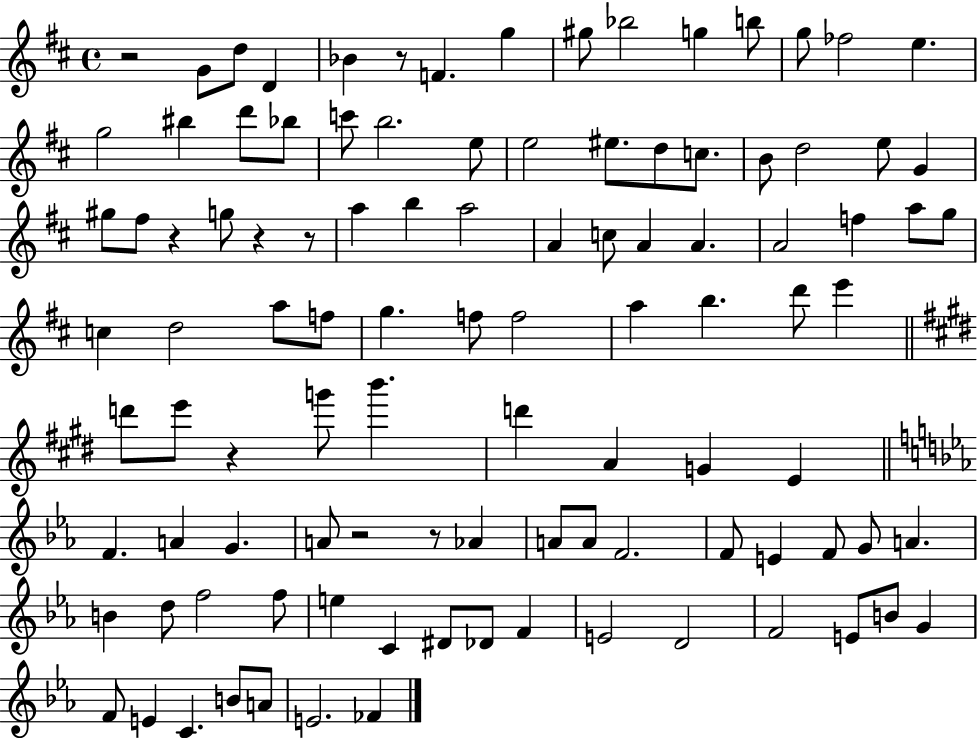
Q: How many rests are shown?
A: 8